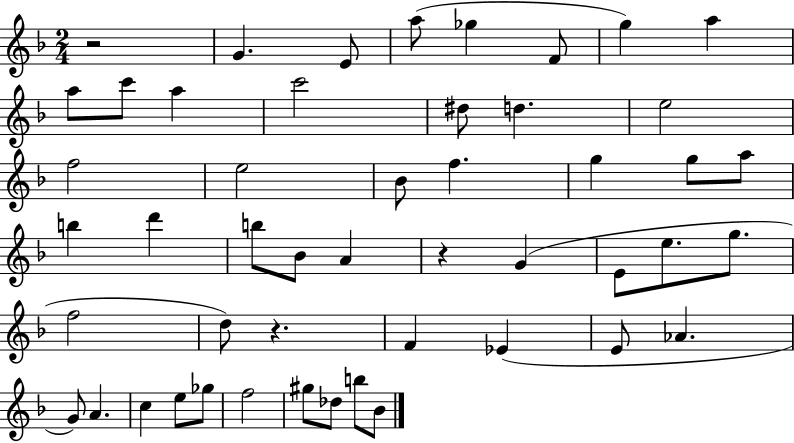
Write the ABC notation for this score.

X:1
T:
M:2/4
L:1/8
K:F
z4 | G3 E | (a _g2 F | g2) a2 |
a c' a2 | c'4 | ^d =d3 | e4 |
f4 | e4 | B f3 | g2 g a |
=b2 d'2 | =b _B A2 | z2 (G2 | E e3/2 g3/2 |
f4 | d) z3 | F2 (_E2 | E _A3 |
G) A3 | c2 e _g | f4 | ^g _d =b _B |]